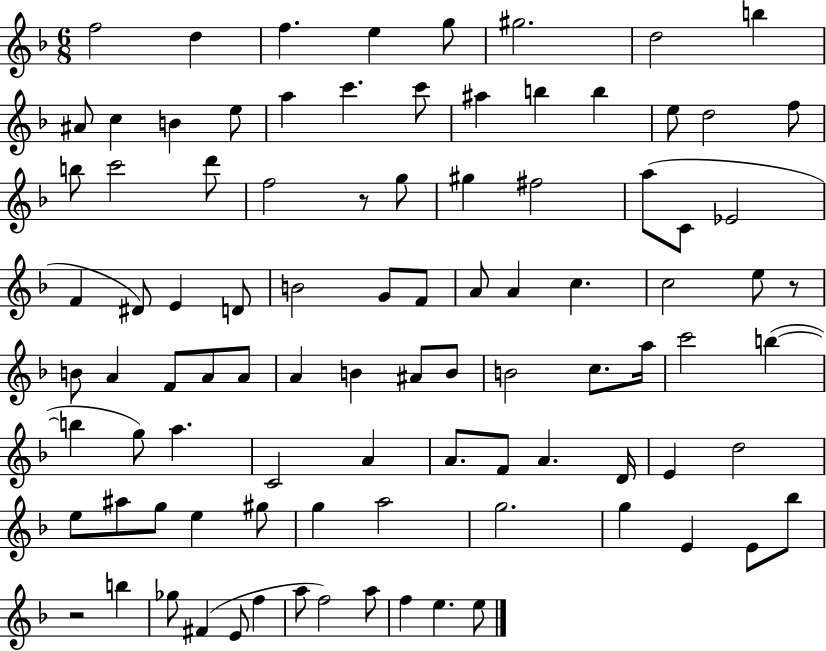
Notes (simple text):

F5/h D5/q F5/q. E5/q G5/e G#5/h. D5/h B5/q A#4/e C5/q B4/q E5/e A5/q C6/q. C6/e A#5/q B5/q B5/q E5/e D5/h F5/e B5/e C6/h D6/e F5/h R/e G5/e G#5/q F#5/h A5/e C4/e Eb4/h F4/q D#4/e E4/q D4/e B4/h G4/e F4/e A4/e A4/q C5/q. C5/h E5/e R/e B4/e A4/q F4/e A4/e A4/e A4/q B4/q A#4/e B4/e B4/h C5/e. A5/s C6/h B5/q B5/q G5/e A5/q. C4/h A4/q A4/e. F4/e A4/q. D4/s E4/q D5/h E5/e A#5/e G5/e E5/q G#5/e G5/q A5/h G5/h. G5/q E4/q E4/e Bb5/e R/h B5/q Gb5/e F#4/q E4/e F5/q A5/e F5/h A5/e F5/q E5/q. E5/e